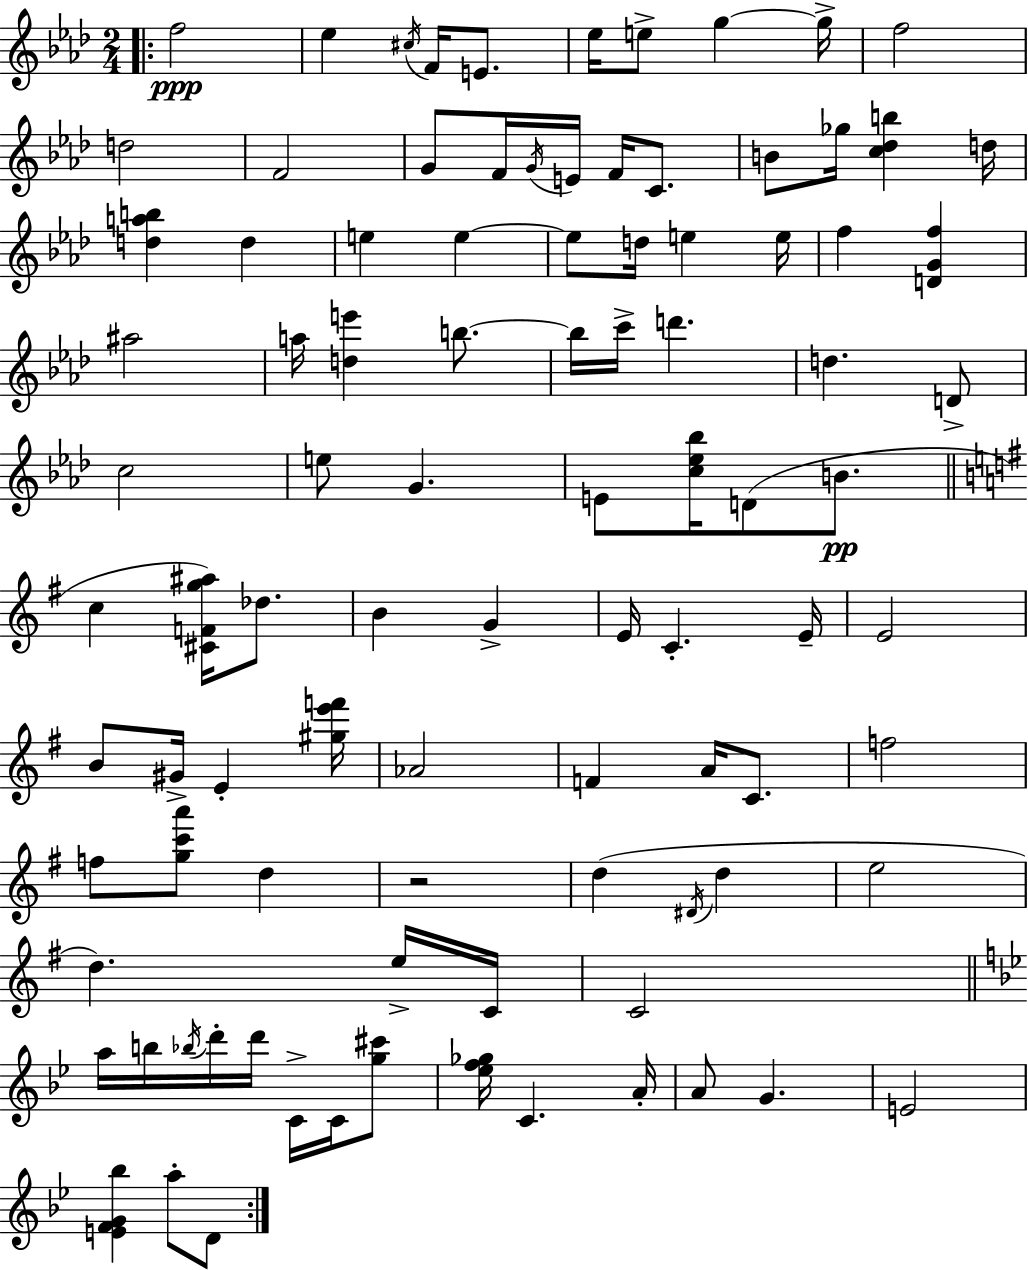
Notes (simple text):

F5/h Eb5/q {C#5/s} F4/s E4/e. Eb5/s E5/e G5/q G5/s F5/h D5/h F4/h G4/e F4/s {G4/s} E4/s F4/s C4/e. B4/e Gb5/s [C5,Db5,B5]/q D5/s [D5,A5,B5]/q D5/q E5/q E5/q E5/e D5/s E5/q E5/s F5/q [D4,G4,F5]/q A#5/h A5/s [D5,E6]/q B5/e. B5/s C6/s D6/q. D5/q. D4/e C5/h E5/e G4/q. E4/e [C5,Eb5,Bb5]/s D4/e B4/e. C5/q [C#4,F4,G5,A#5]/s Db5/e. B4/q G4/q E4/s C4/q. E4/s E4/h B4/e G#4/s E4/q [G#5,E6,F6]/s Ab4/h F4/q A4/s C4/e. F5/h F5/e [G5,C6,A6]/e D5/q R/h D5/q {D#4/s} D5/q E5/h D5/q. E5/s C4/s C4/h A5/s B5/s {Bb5/s} D6/s D6/s C4/s C4/s [G5,C#6]/e [Eb5,F5,Gb5]/s C4/q. A4/s A4/e G4/q. E4/h [E4,F4,G4,Bb5]/q A5/e D4/e